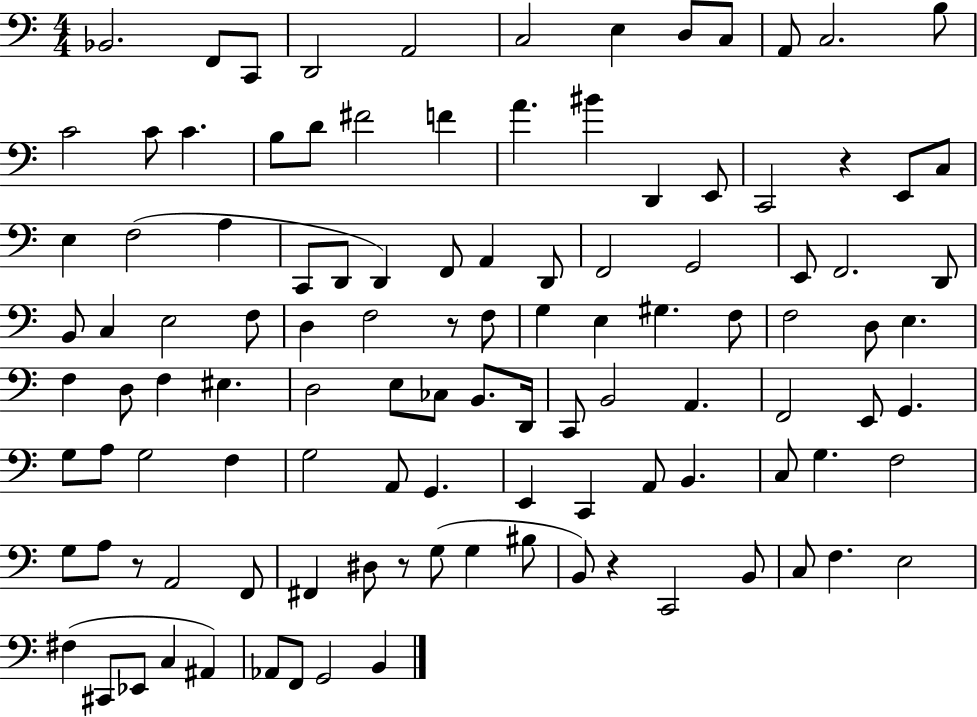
{
  \clef bass
  \numericTimeSignature
  \time 4/4
  \key c \major
  bes,2. f,8 c,8 | d,2 a,2 | c2 e4 d8 c8 | a,8 c2. b8 | \break c'2 c'8 c'4. | b8 d'8 fis'2 f'4 | a'4. bis'4 d,4 e,8 | c,2 r4 e,8 c8 | \break e4 f2( a4 | c,8 d,8 d,4) f,8 a,4 d,8 | f,2 g,2 | e,8 f,2. d,8 | \break b,8 c4 e2 f8 | d4 f2 r8 f8 | g4 e4 gis4. f8 | f2 d8 e4. | \break f4 d8 f4 eis4. | d2 e8 ces8 b,8. d,16 | c,8 b,2 a,4. | f,2 e,8 g,4. | \break g8 a8 g2 f4 | g2 a,8 g,4. | e,4 c,4 a,8 b,4. | c8 g4. f2 | \break g8 a8 r8 a,2 f,8 | fis,4 dis8 r8 g8( g4 bis8 | b,8) r4 c,2 b,8 | c8 f4. e2 | \break fis4( cis,8 ees,8 c4 ais,4) | aes,8 f,8 g,2 b,4 | \bar "|."
}